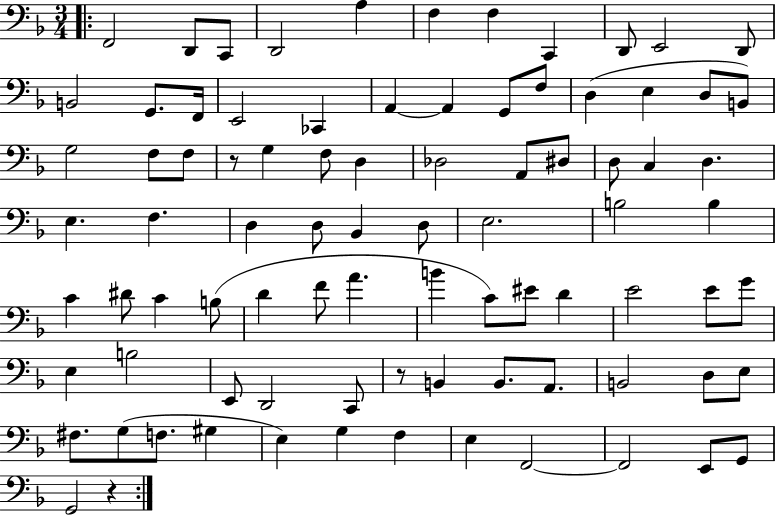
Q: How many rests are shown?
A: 3